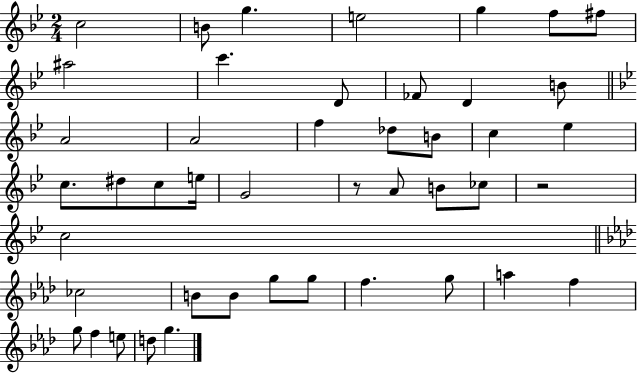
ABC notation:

X:1
T:
M:2/4
L:1/8
K:Bb
c4 | =B g3 | =e4 | g2 f ^f |
^a4 | c'3 D | _F D2 =B ||
K:Bb
A4 | A4 | f2 _d =B | c2 e2 |
c3/2 ^d c =e/2 | G4 | z A =B _c | z4 |
c4 ||
K:Fm
_c4 | =B =B g g | f3 g | =a2 f2 |
g f2 =e | =d g3 |]